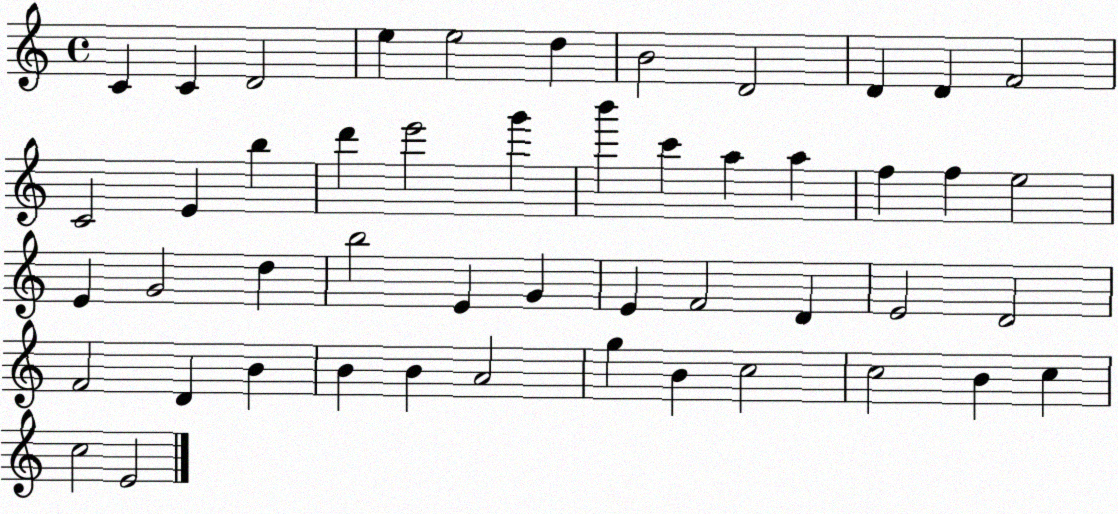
X:1
T:
M:C
L:1/8
K:C
C2 C2 D4 | e2 e4 d2 | B4 D4 | D2 D2 F4 |
C4 E2 b2 | d'2 e'4 g'2 | b'2 c'2 a2 a2 | f2 f2 e4 |
E2 G4 d2 | b4 E2 G2 | E2 F4 D2 | E4 D4 |
F4 D2 B2 | B2 B2 A4 | g2 B2 c4 | c4 B2 c2 |
c4 E4 |]